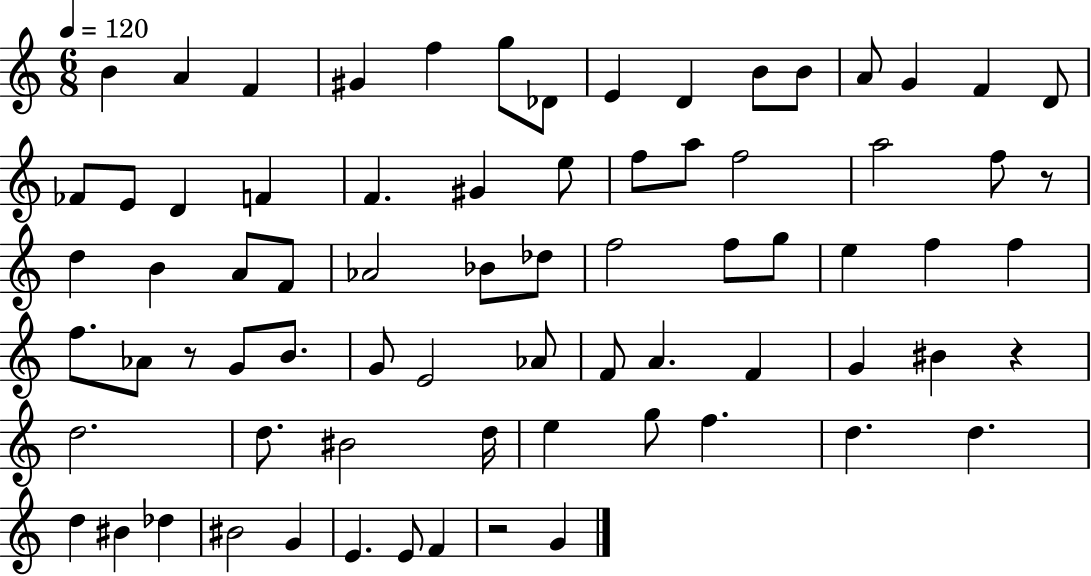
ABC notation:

X:1
T:
M:6/8
L:1/8
Q:1/4=120
K:C
B2 A2 F2 | ^G2 f2 =g _D | E2 D2 B B | A G2 F2 D |
_F E D2 =F2 | F3 ^G2 e | f a f4 | a4 f z |
d2 B2 A F | _A4 _B _d | f4 f g | e2 f2 f2 |
f3/2 _A z G B3/2 | G E4 _A | F A3 F2 | G2 ^B2 z2 |
d6 | d3/2 ^B4 d/2 | e2 g f3 | d3 d3 |
d2 ^B2 _d2 | ^B4 G2 | E3 E F2 | z4 G2 |]